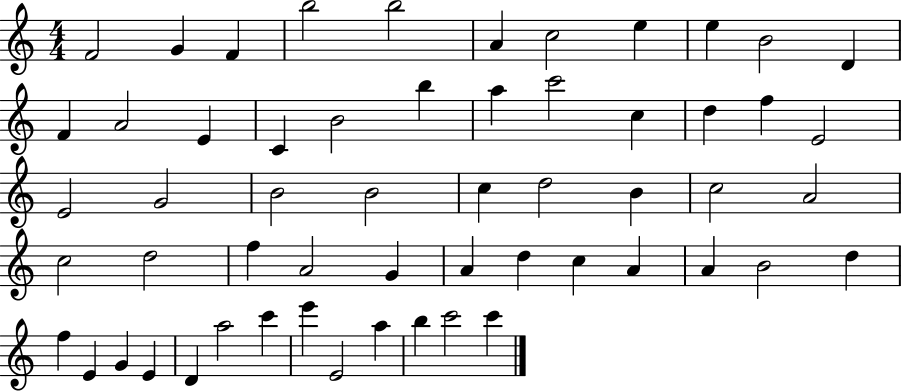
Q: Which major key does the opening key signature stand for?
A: C major